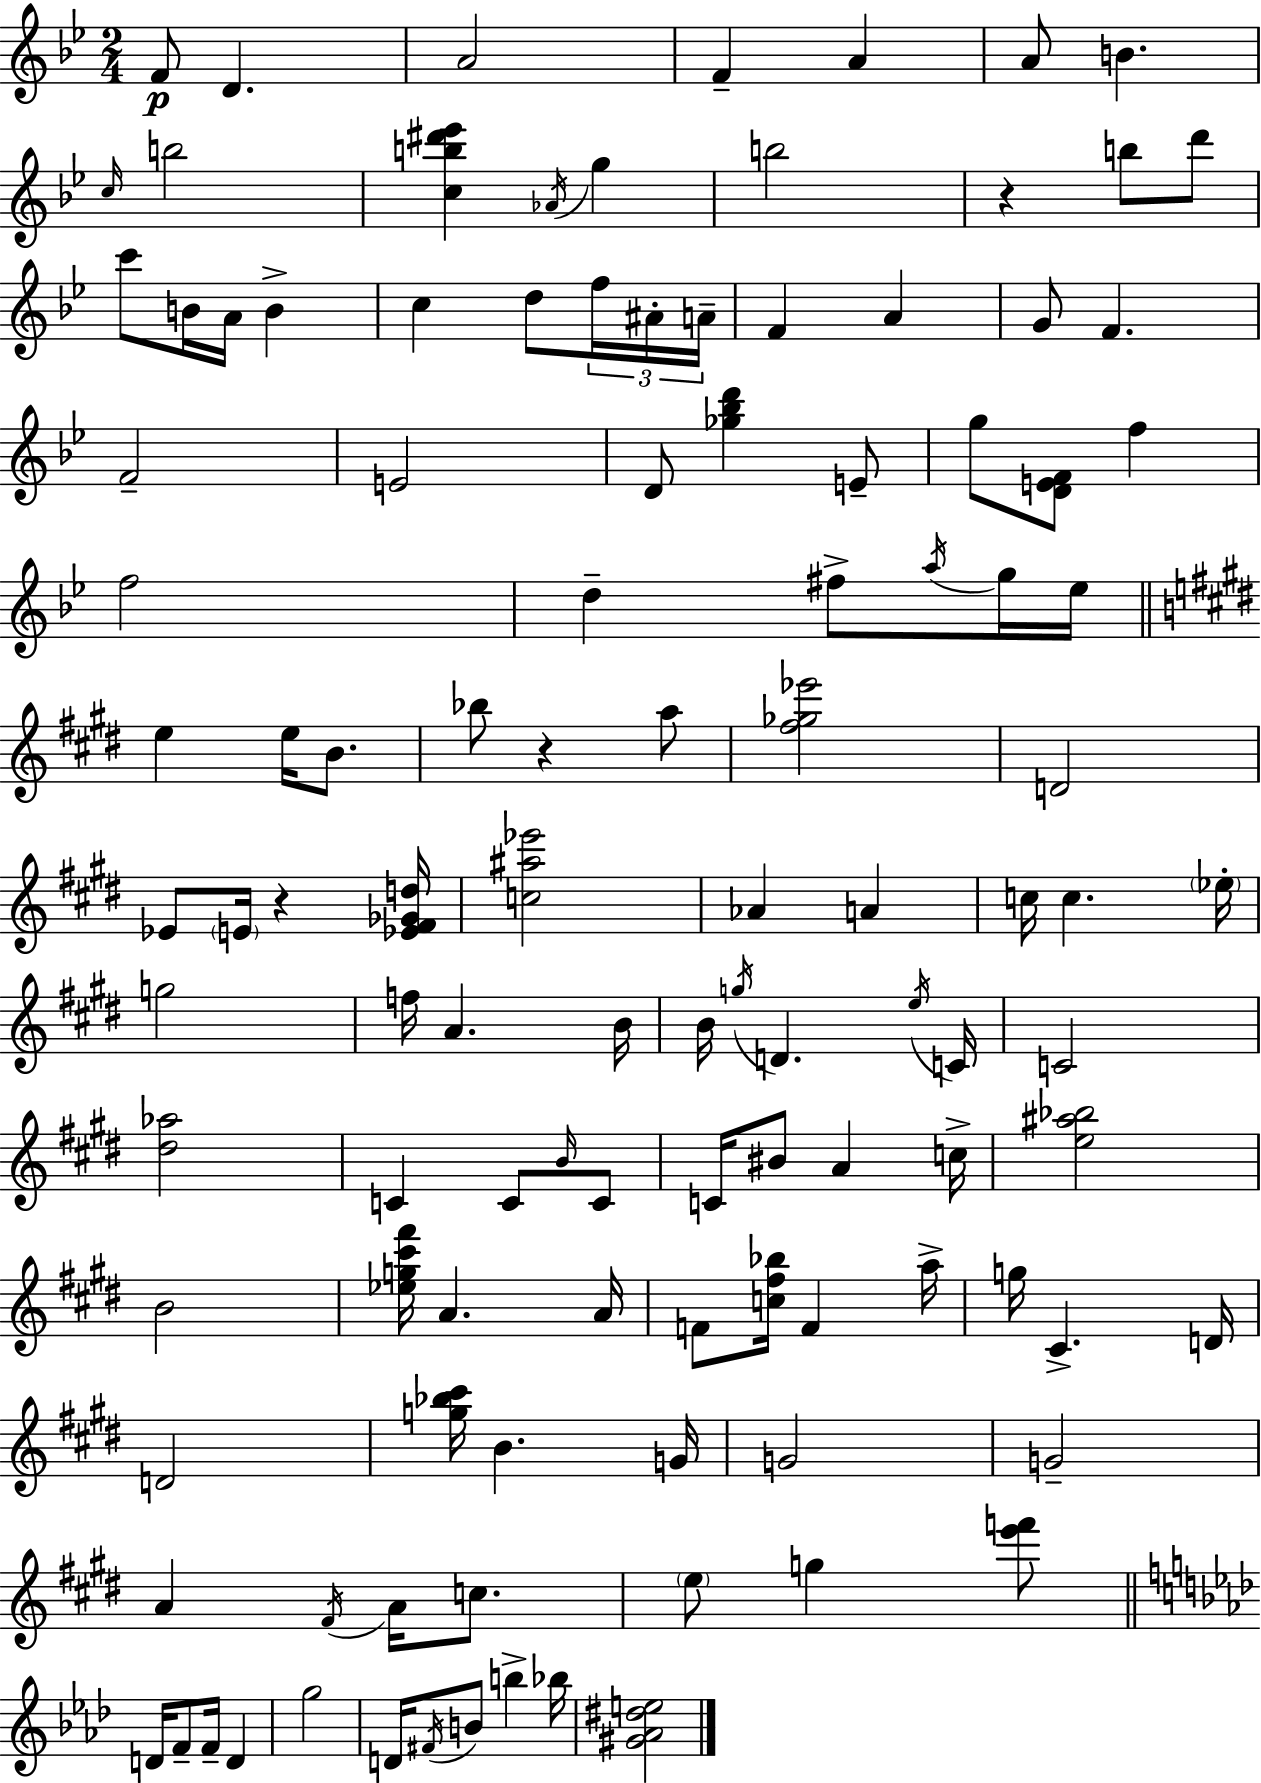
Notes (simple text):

F4/e D4/q. A4/h F4/q A4/q A4/e B4/q. {C5/s} B5/h [C5,B5,D#6,Eb6]/q {Ab4/s} G5/q B5/h R/q B5/e D6/e C6/e B4/s A4/s B4/q C5/q D5/e 3(F5/s A#4/s A4/s) F4/q A4/q G4/e F4/q. F4/h E4/h D4/e [Gb5,Bb5,D6]/q E4/e G5/e [D4,E4,F4]/e F5/q F5/h D5/q F#5/e {A5/s} G5/s Eb5/s E5/q E5/s B4/e. Bb5/e R/q A5/e [F#5,Gb5,Eb6]/h D4/h Eb4/e E4/s R/q [Eb4,F#4,Gb4,D5]/s [C5,A#5,Eb6]/h Ab4/q A4/q C5/s C5/q. Eb5/s G5/h F5/s A4/q. B4/s B4/s {G5/s} D4/q. {E5/s} C4/s C4/h [D#5,Ab5]/h C4/q C4/e {B4/s} C4/e C4/s B#4/e A4/q C5/s [E5,A#5,Bb5]/h B4/h [Eb5,G5,C#6,F#6]/s A4/q. A4/s F4/e [C5,F#5,Bb5]/s F4/q A5/s G5/s C#4/q. D4/s D4/h [G5,Bb5,C#6]/s B4/q. G4/s G4/h G4/h A4/q {F#4/s} A4/s C5/e. E5/e G5/q [E6,F6]/e D4/s F4/e F4/s D4/q G5/h D4/s {F#4/s} B4/e B5/q Bb5/s [G#4,Ab4,D#5,E5]/h